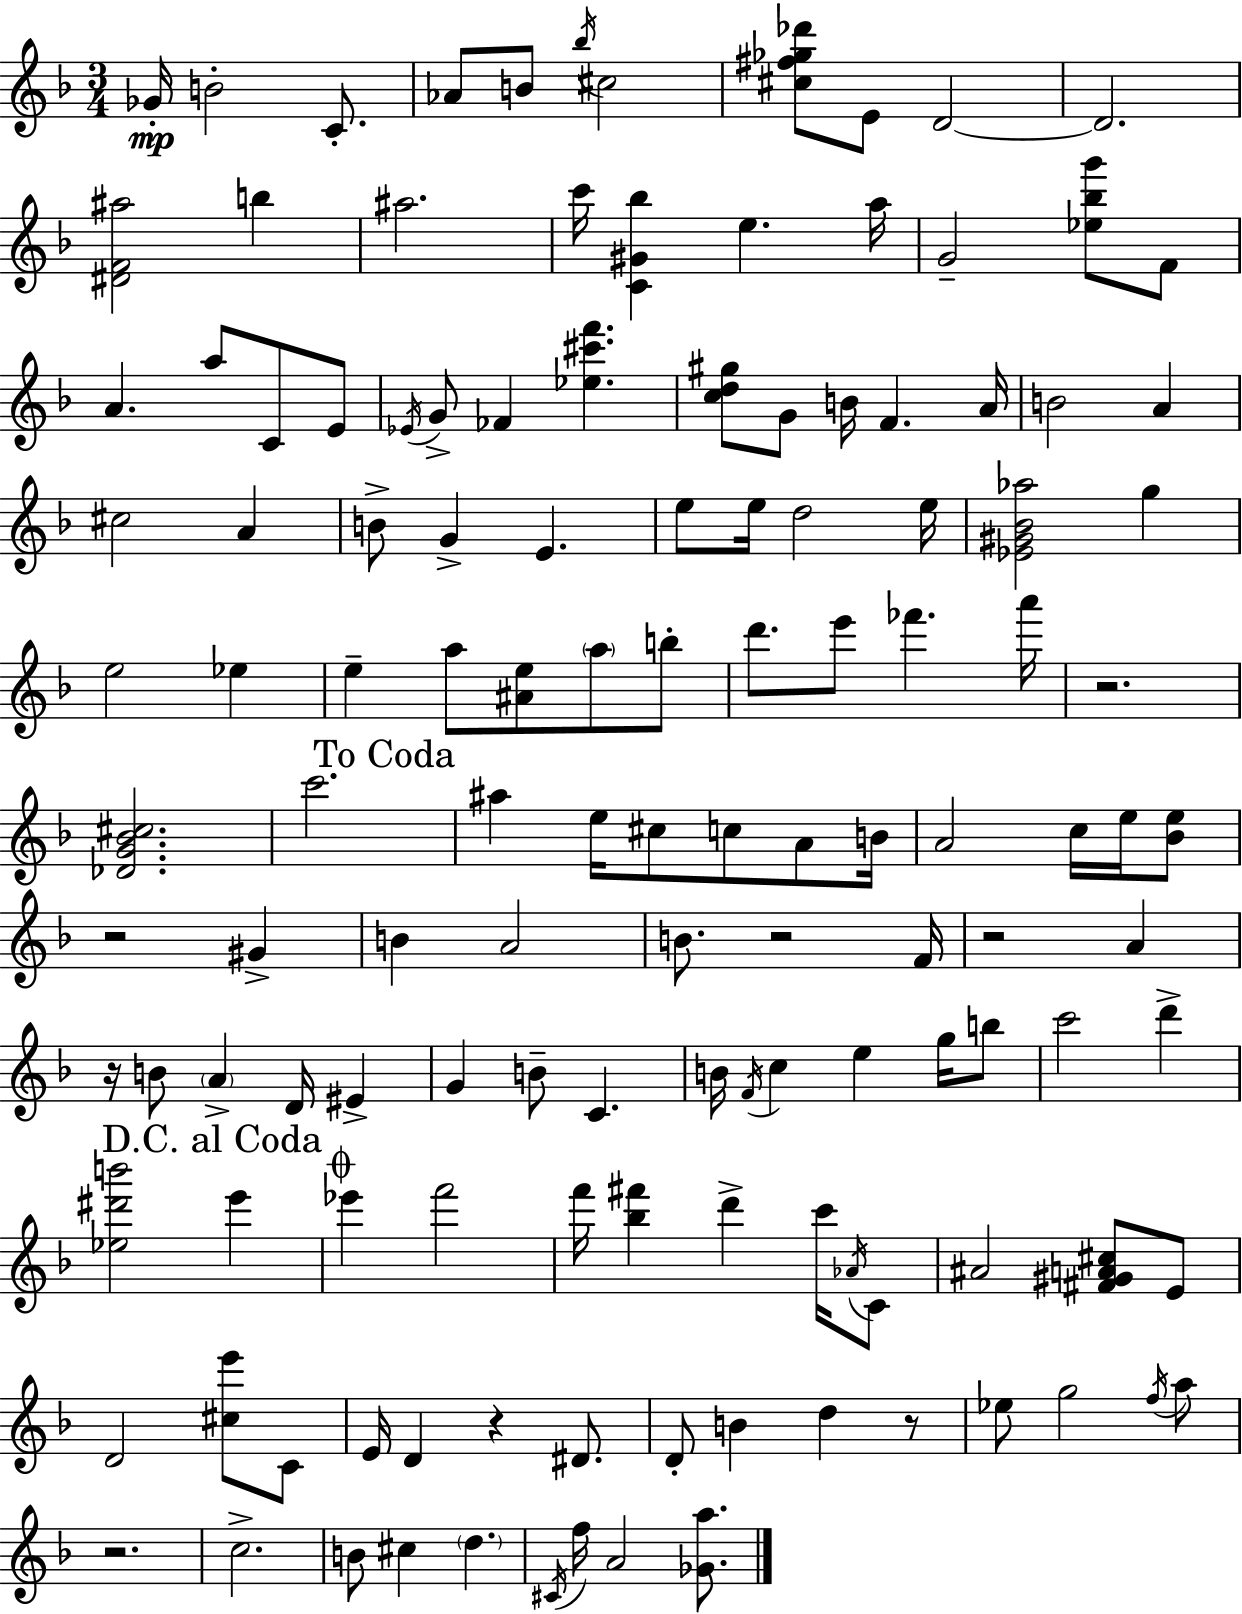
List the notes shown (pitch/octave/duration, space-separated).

Gb4/s B4/h C4/e. Ab4/e B4/e {Bb5/s} C#5/h [C#5,F#5,Gb5,Db6]/e E4/e D4/h D4/h. [D#4,F4,A#5]/h B5/q A#5/h. C6/s [C4,G#4,Bb5]/q E5/q. A5/s G4/h [Eb5,Bb5,G6]/e F4/e A4/q. A5/e C4/e E4/e {Eb4/s} G4/e Fb4/q [Eb5,C#6,F6]/q. [C5,D5,G#5]/e G4/e B4/s F4/q. A4/s B4/h A4/q C#5/h A4/q B4/e G4/q E4/q. E5/e E5/s D5/h E5/s [Eb4,G#4,Bb4,Ab5]/h G5/q E5/h Eb5/q E5/q A5/e [A#4,E5]/e A5/e B5/e D6/e. E6/e Fb6/q. A6/s R/h. [Db4,G4,Bb4,C#5]/h. C6/h. A#5/q E5/s C#5/e C5/e A4/e B4/s A4/h C5/s E5/s [Bb4,E5]/e R/h G#4/q B4/q A4/h B4/e. R/h F4/s R/h A4/q R/s B4/e A4/q D4/s E#4/q G4/q B4/e C4/q. B4/s {F4/s} C5/q E5/q G5/s B5/e C6/h D6/q [Eb5,D#6,B6]/h E6/q Eb6/q F6/h F6/s [Bb5,F#6]/q D6/q C6/s {Ab4/s} C4/e A#4/h [F#4,G#4,A4,C#5]/e E4/e D4/h [C#5,E6]/e C4/e E4/s D4/q R/q D#4/e. D4/e B4/q D5/q R/e Eb5/e G5/h {F5/s} A5/e R/h. C5/h. B4/e C#5/q D5/q. {C#4/s} F5/s A4/h [Gb4,A5]/e.